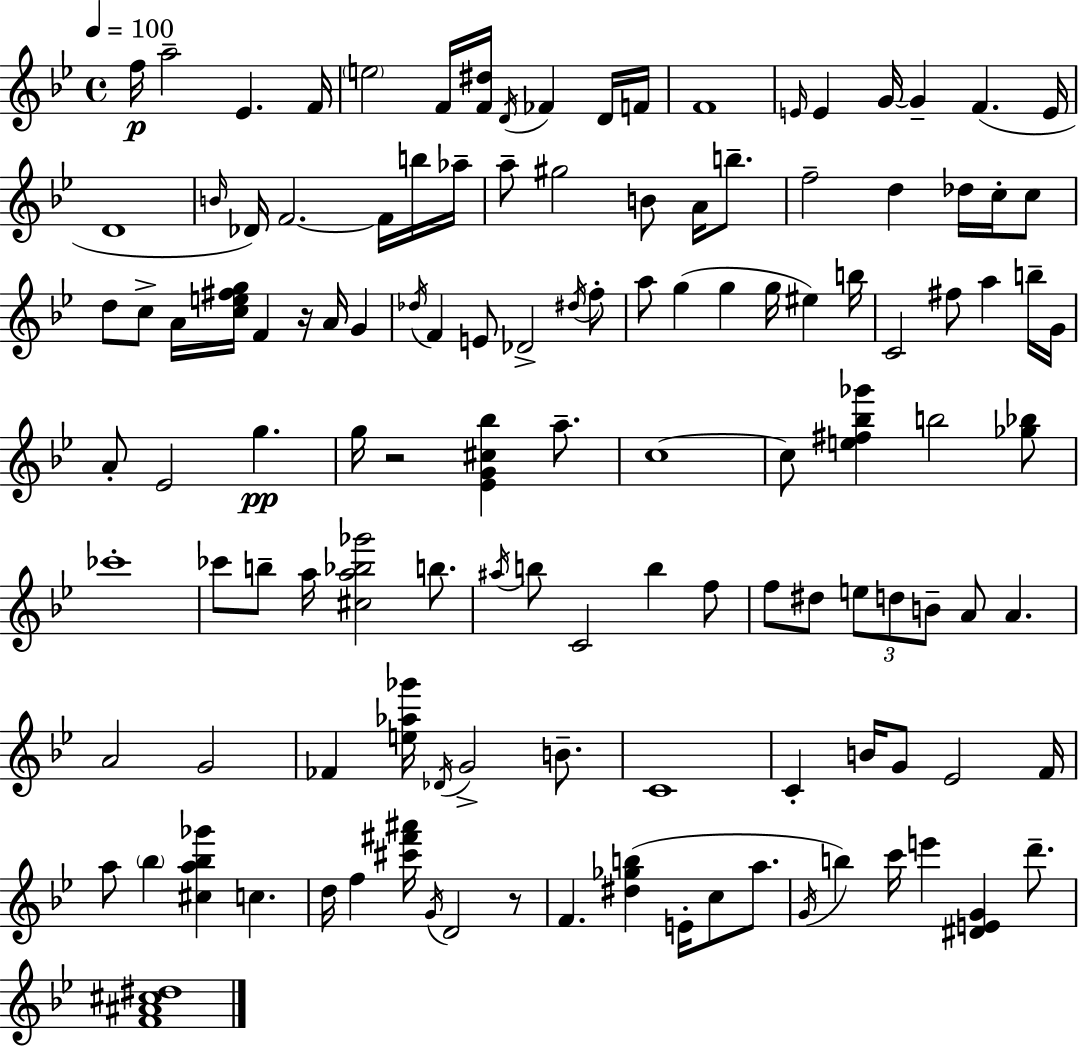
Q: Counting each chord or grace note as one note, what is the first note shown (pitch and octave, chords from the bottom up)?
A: F5